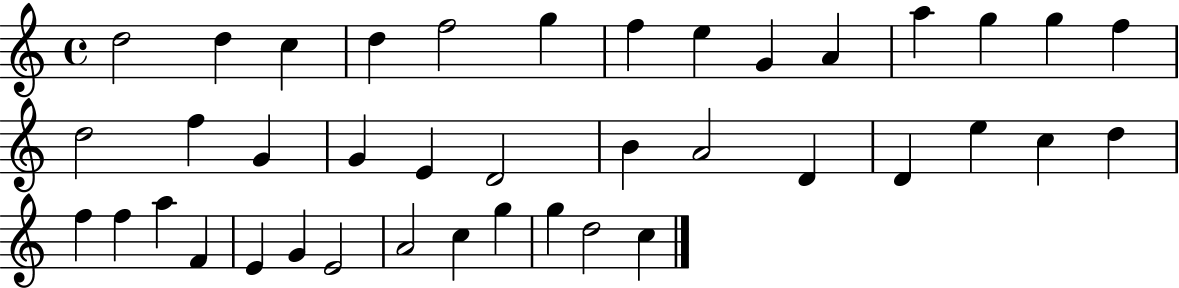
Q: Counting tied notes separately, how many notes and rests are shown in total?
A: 40